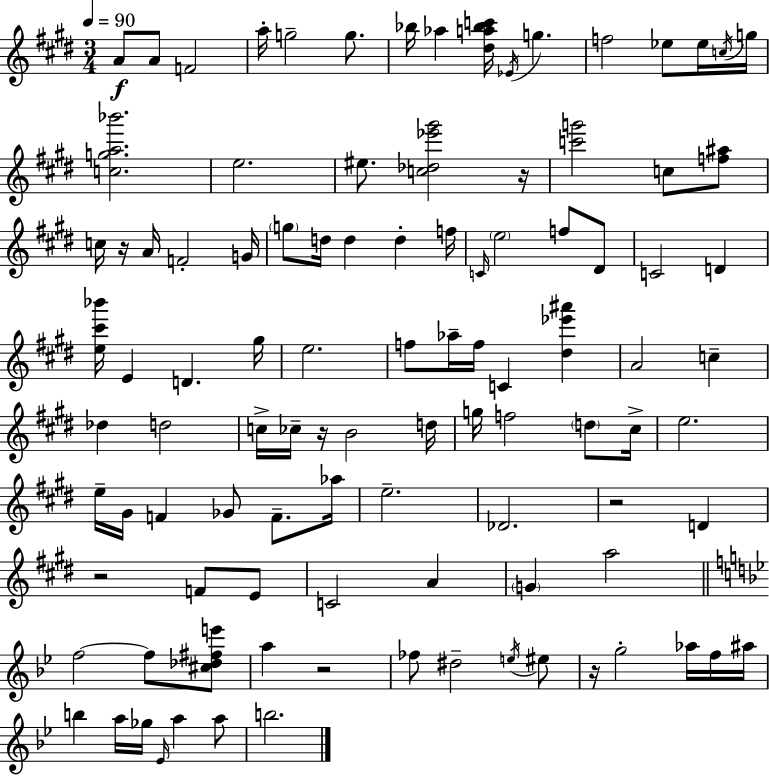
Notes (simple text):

A4/e A4/e F4/h A5/s G5/h G5/e. Bb5/s Ab5/q [D#5,A5,Bb5,C6]/s {Eb4/s} G5/q. F5/h Eb5/e Eb5/s {C5/s} G5/s [C5,G5,A5,Bb6]/h. E5/h. E#5/e. [C5,Db5,Eb6,G#6]/h R/s [C6,G6]/h C5/e [F5,A#5]/e C5/s R/s A4/s F4/h G4/s G5/e D5/s D5/q D5/q F5/s {C4/s} E5/h F5/e D#4/e C4/h D4/q [E5,C#6,Bb6]/s E4/q D4/q. G#5/s E5/h. F5/e Ab5/s F5/s C4/q [D#5,Eb6,A#6]/q A4/h C5/q Db5/q D5/h C5/s Cb5/s R/s B4/h D5/s G5/s F5/h D5/e C#5/s E5/h. E5/s G#4/s F4/q Gb4/e F4/e. Ab5/s E5/h. Db4/h. R/h D4/q R/h F4/e E4/e C4/h A4/q G4/q A5/h F5/h F5/e [C#5,Db5,F#5,E6]/e A5/q R/h Fb5/e D#5/h {E5/s} E#5/e R/s G5/h Ab5/s F5/s A#5/s B5/q A5/s Gb5/s {Eb4/s} A5/q A5/e B5/h.